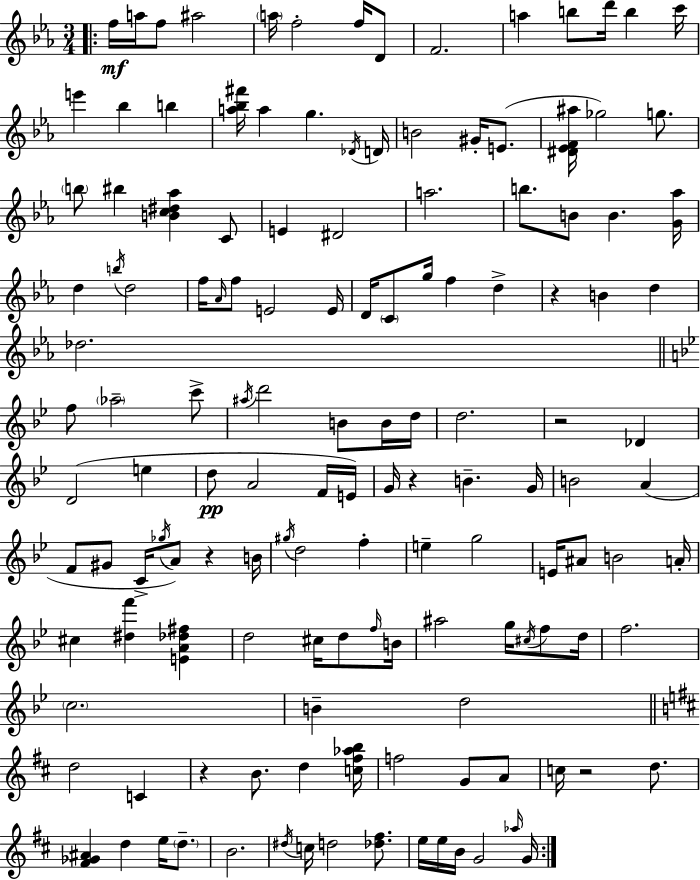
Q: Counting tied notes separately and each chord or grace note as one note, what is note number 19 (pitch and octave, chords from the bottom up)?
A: A5